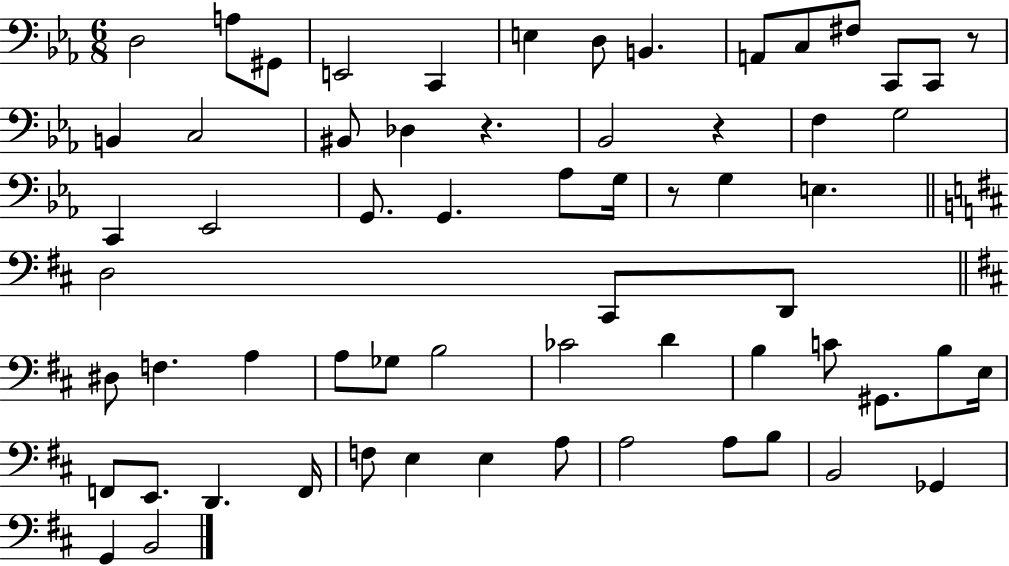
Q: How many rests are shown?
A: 4